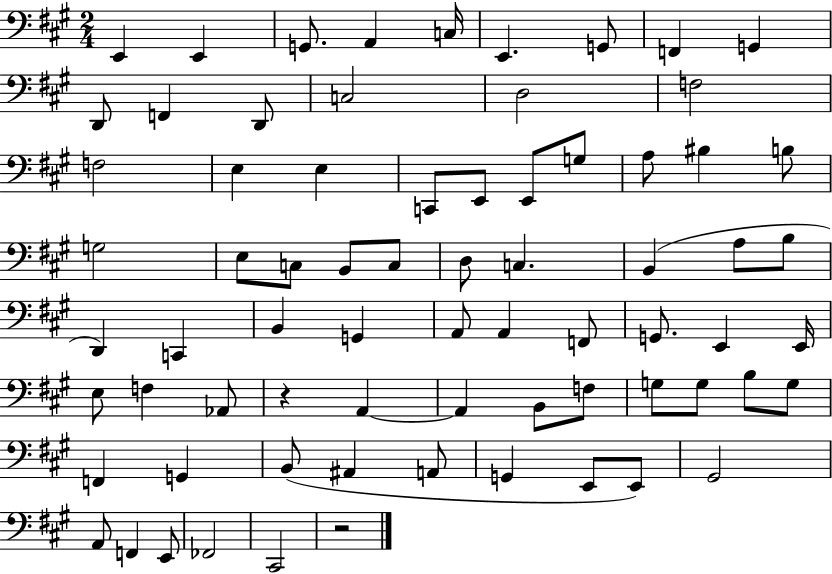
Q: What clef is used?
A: bass